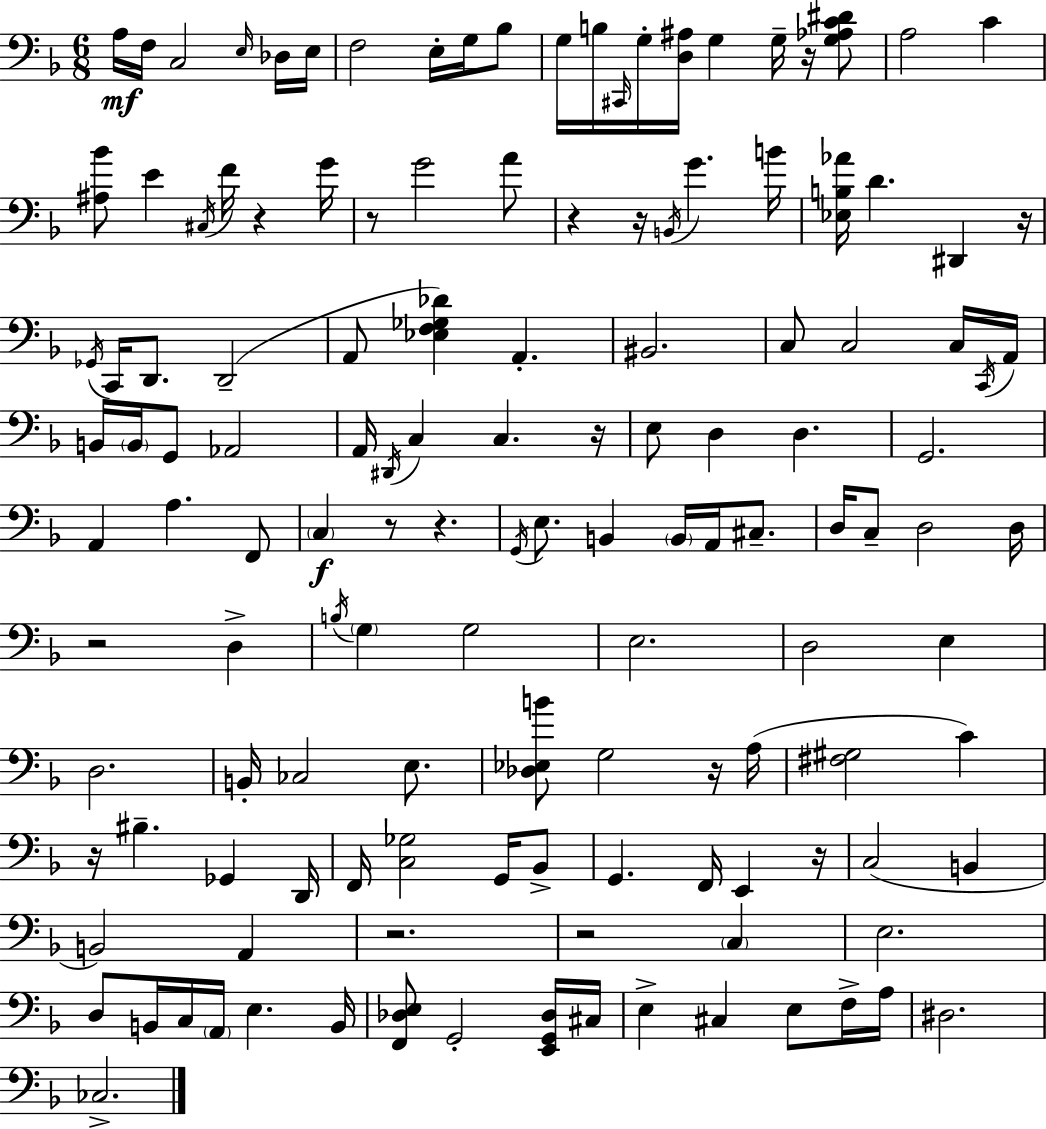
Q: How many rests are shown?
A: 15